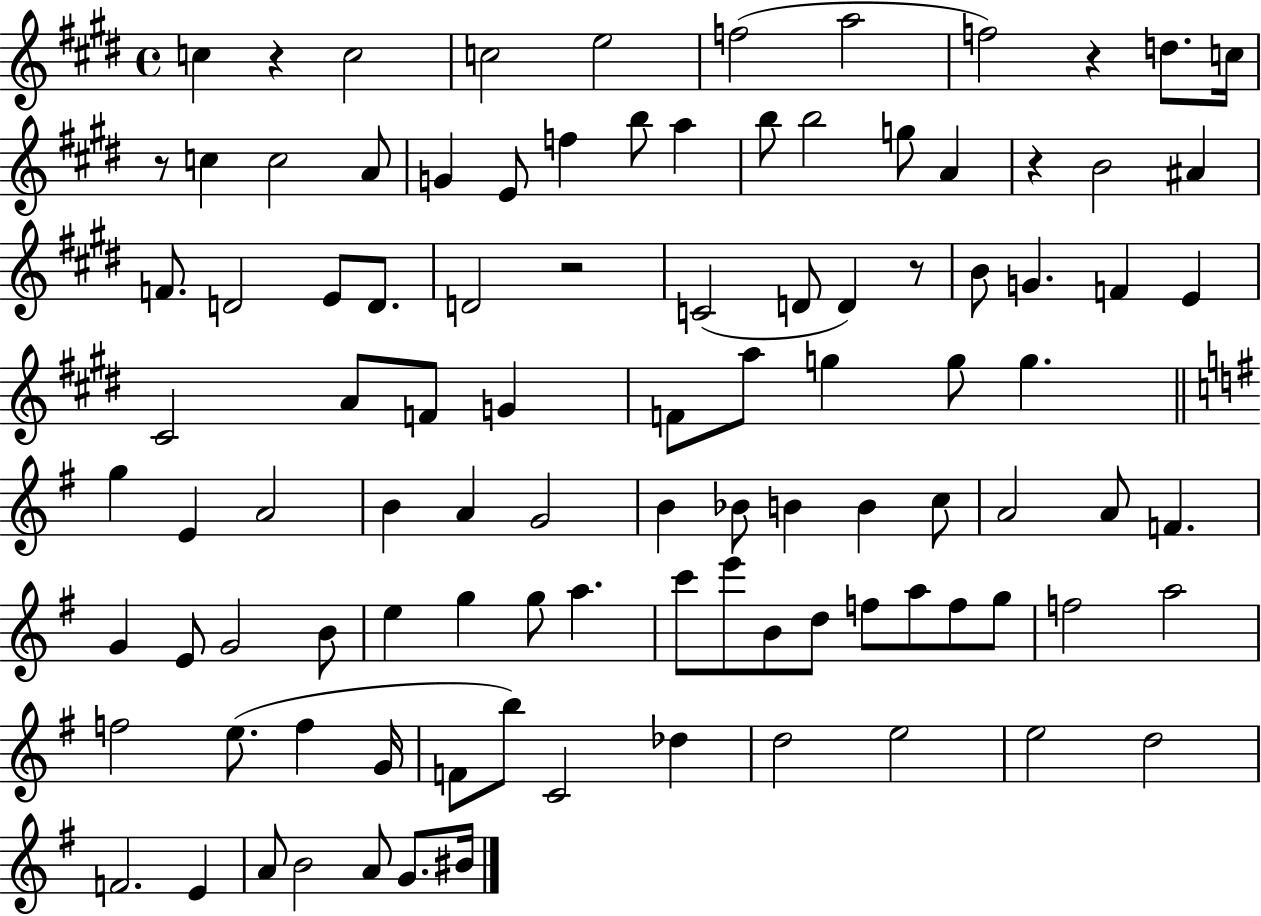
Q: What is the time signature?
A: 4/4